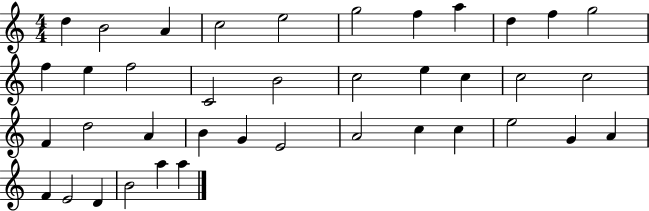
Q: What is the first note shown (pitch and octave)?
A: D5